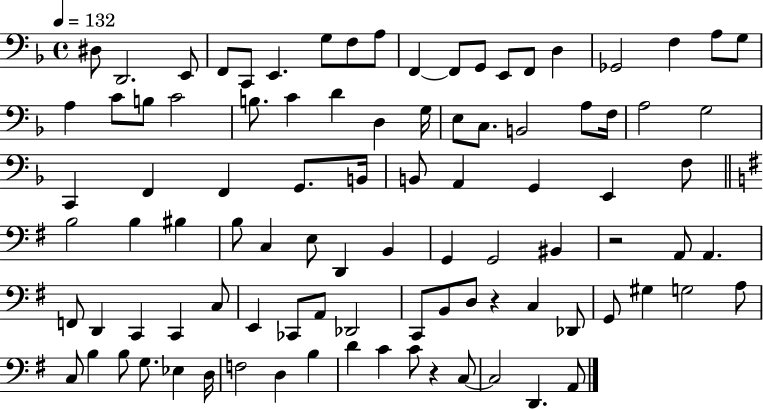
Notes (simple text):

D#3/e D2/h. E2/e F2/e C2/e E2/q. G3/e F3/e A3/e F2/q F2/e G2/e E2/e F2/e D3/q Gb2/h F3/q A3/e G3/e A3/q C4/e B3/e C4/h B3/e. C4/q D4/q D3/q G3/s E3/e C3/e. B2/h A3/e F3/s A3/h G3/h C2/q F2/q F2/q G2/e. B2/s B2/e A2/q G2/q E2/q F3/e B3/h B3/q B#3/q B3/e C3/q E3/e D2/q B2/q G2/q G2/h B#2/q R/h A2/e A2/q. F2/e D2/q C2/q C2/q C3/e E2/q Cb2/e A2/e Db2/h C2/e B2/e D3/e R/q C3/q Db2/e G2/e G#3/q G3/h A3/e C3/e B3/q B3/e G3/e. Eb3/q D3/s F3/h D3/q B3/q D4/q C4/q C4/e R/q C3/e C3/h D2/q. A2/e